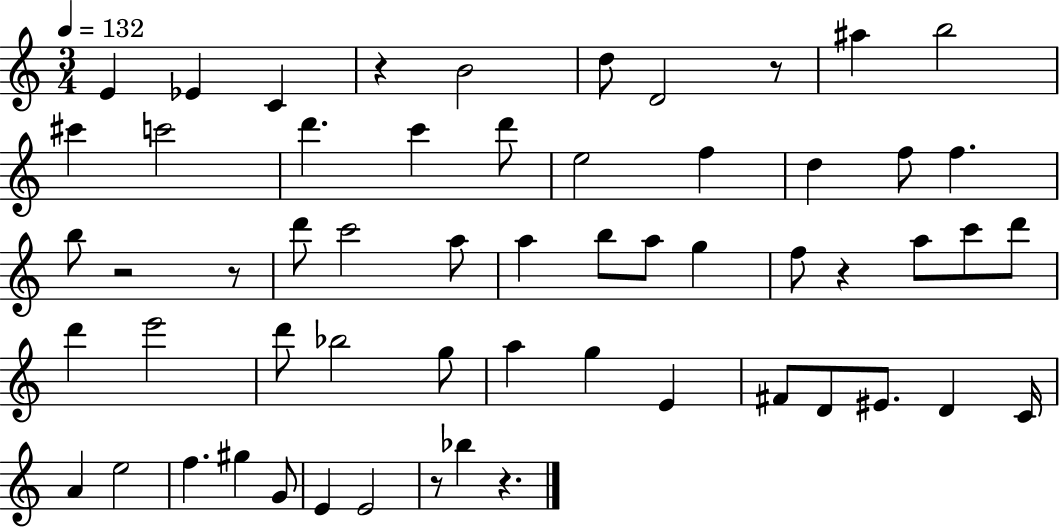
X:1
T:
M:3/4
L:1/8
Q:1/4=132
K:C
E2 _E2 C2 | z2 B4 | d D4 z | ^a2 b4 |
^c'2 =c'4 | d'3 c'2 d' | e4 f2 | d2 f f3 |
b z4 z | d' c'4 a | a2 b a g2 | f z2 a c' d' |
d'2 e'4 | d' _b4 g | a2 g2 E2 | ^F D ^E3/2 D2 C/2 |
A2 e4 | f3 ^g2 =G | E2 E4 | z _b2 z3 |]